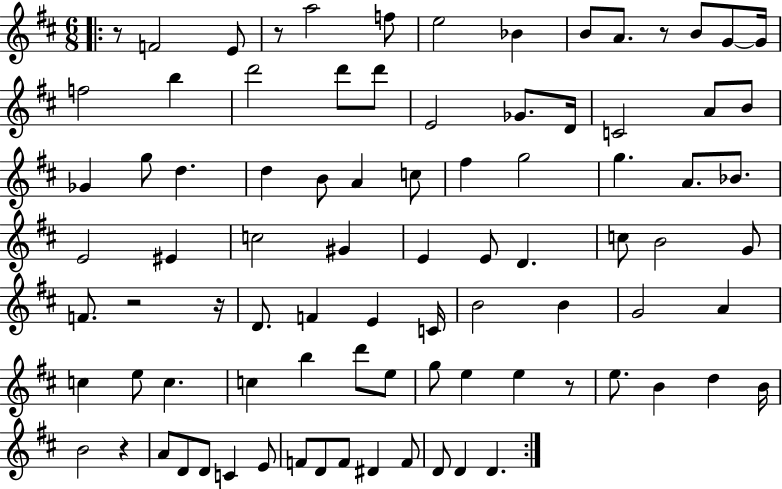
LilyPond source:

{
  \clef treble
  \numericTimeSignature
  \time 6/8
  \key d \major
  \repeat volta 2 { \bar ".|:" r8 f'2 e'8 | r8 a''2 f''8 | e''2 bes'4 | b'8 a'8. r8 b'8 g'8~ g'16 | \break f''2 b''4 | d'''2 d'''8 d'''8 | e'2 ges'8. d'16 | c'2 a'8 b'8 | \break ges'4 g''8 d''4. | d''4 b'8 a'4 c''8 | fis''4 g''2 | g''4. a'8. bes'8. | \break e'2 eis'4 | c''2 gis'4 | e'4 e'8 d'4. | c''8 b'2 g'8 | \break f'8. r2 r16 | d'8. f'4 e'4 c'16 | b'2 b'4 | g'2 a'4 | \break c''4 e''8 c''4. | c''4 b''4 d'''8 e''8 | g''8 e''4 e''4 r8 | e''8. b'4 d''4 b'16 | \break b'2 r4 | a'8 d'8 d'8 c'4 e'8 | f'8 d'8 f'8 dis'4 f'8 | d'8 d'4 d'4. | \break }
}